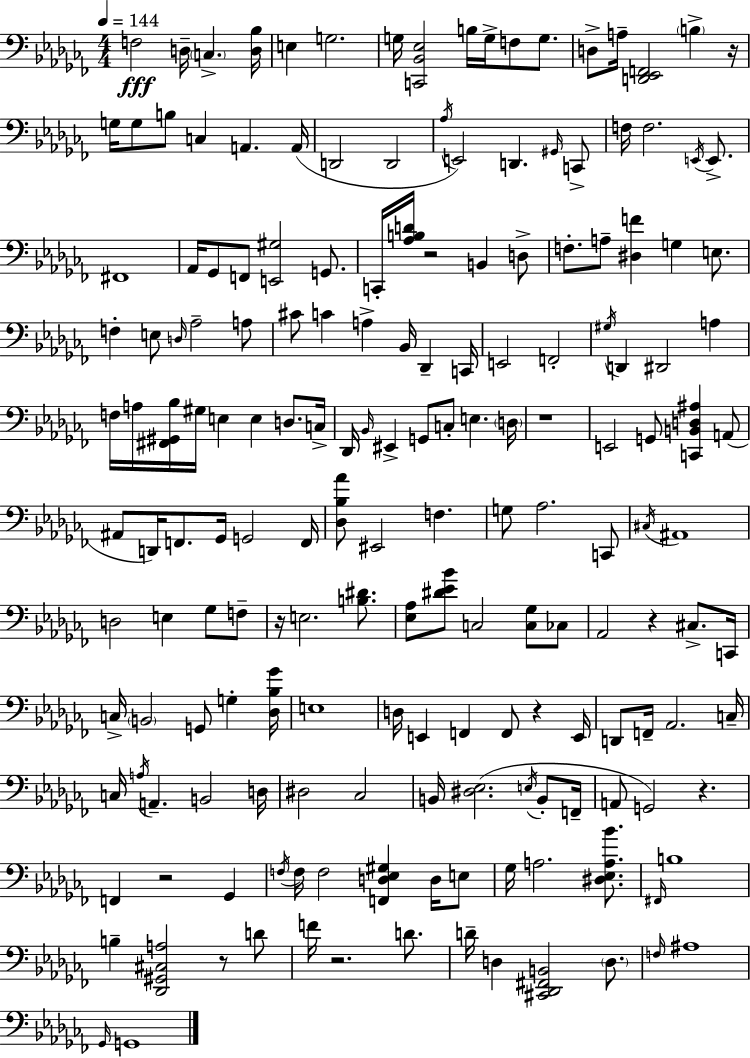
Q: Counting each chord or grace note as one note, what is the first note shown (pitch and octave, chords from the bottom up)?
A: F3